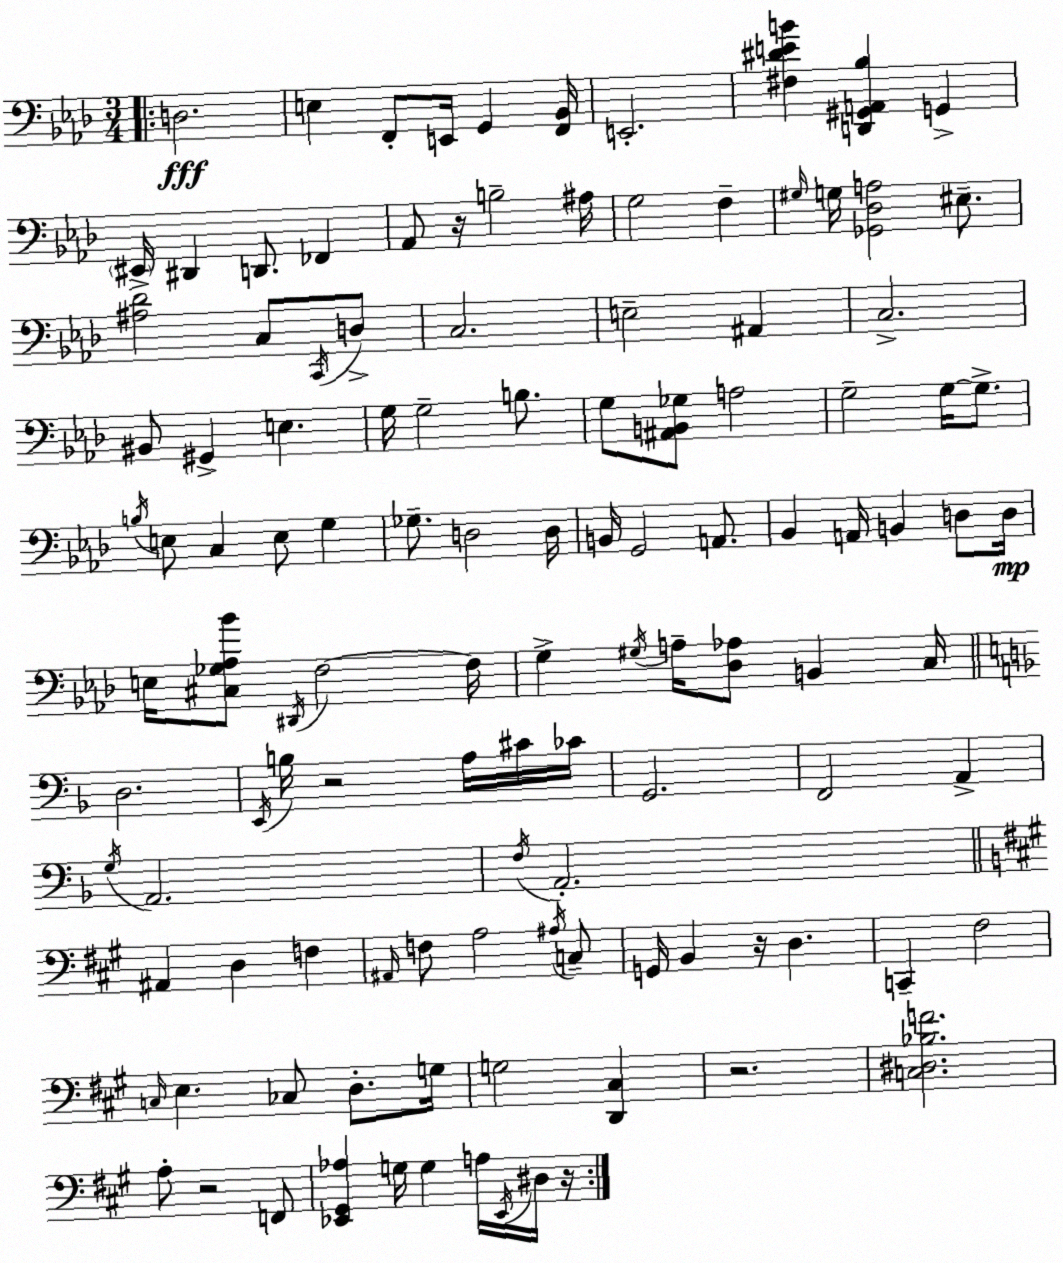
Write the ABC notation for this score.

X:1
T:
M:3/4
L:1/8
K:Ab clef=bass
|: !fff!=D,6 | =E,2 .F,, =E,,/2 G,,2 [F,,B,,]/2 | .=E,,6 | [^F,^D=E=B]2 [=D,,^G,,=A,,_B,]2 !accent!=G,,2 |
!accent!^E,,/2 ^D,,2 =D,,3/2 _F,,2 | A,, z/2 !tenuto!=B,4 ^A,/2 | G,4 !tenuto!F,2 | {^G,/2} =G,/2 [_G,,D,=A,]4 !tenuto!^E,3/2 |
[^A,D]4 C, {/C,,/2} !accent!=D, | C,6 | !tenuto!=E,4 ^A,,2 | !accent!C,6 |
^B,, !accent!^G,,2 =E,3 | G,/2 !tenuto!G,4 =B,3/2 | G, [^A,,=B,,_G,] =A,4 | !tenuto!G,4 G,/2- !accent!G,3/2 |
{/=B,/2} =E, C,2 =E, G,2 | !tenuto!_G,3/2 =D,4 =D,/2 | =B,,/2 G,,4 =A,,3/2 | B,,2 =A,,/2 =B,,2 =D, !mp!=D,/2 |
=E,/2 [^C,_G,A,B] {/^D,,/2} F,4- F,/2 | !accent!G,2 {/^G,/2} !tenuto!=A,/2 [D,_A,] =B,,2 C,/2 ||
K:F clef=bass
D,6 | {/E,,/2} =B,/2 z4 A,/2 ^C/2 _C/2 | G,,6 | F,,4 !accent!A,,2 |
{/G,/2} A,,6 | {/F,/2} .A,,6 ||
K:A clef=bass
^A,,2 D,2 =F,2 | {^A,,/2} =F, =A,4 {/^A,/2} !tenuto!=C, | =G,,/2 B,,2 z/2 D,3 | !tenuto!=C,,2 F,4 |
{=C,/2} E,3 _C, .D,3/2 =G,/2 | =G,4 [D,,C,]2 | z6 | [=C,^D,_B,=F]6 |
.A, z4 =F,, | [_E,,G,,_A,]2 =G,/2 =G,2 =A,/2 {/_E,,/2} ^D,/2 z/2 :|